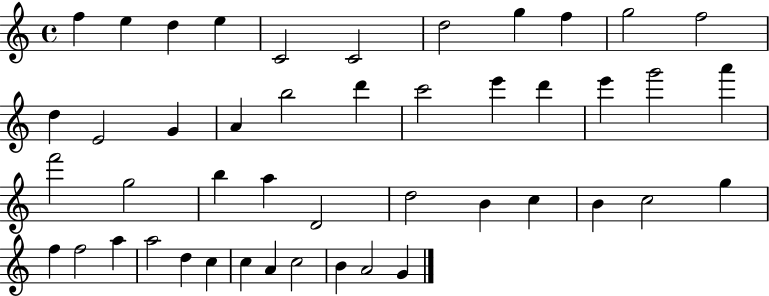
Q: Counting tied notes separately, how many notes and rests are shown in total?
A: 46